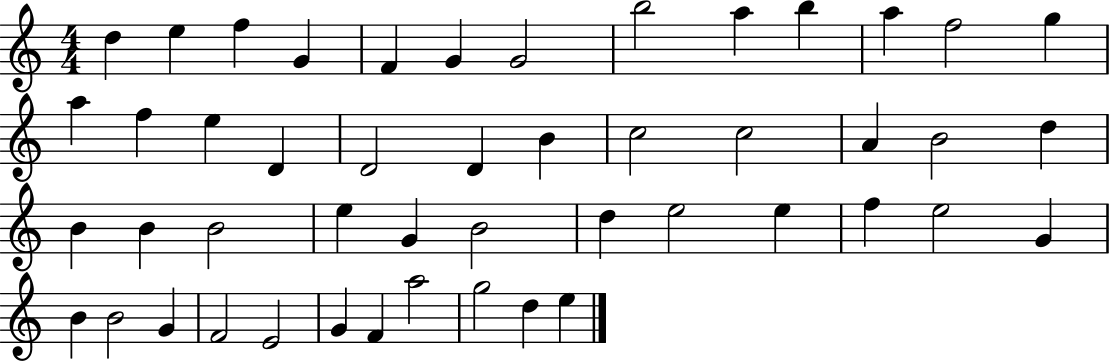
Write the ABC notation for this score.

X:1
T:
M:4/4
L:1/8
K:C
d2 e2 f2 G2 | F2 G2 G4 | b4 a2 b2 | a2 f4 g2 |
a2 f2 e2 D2 | D4 D2 B2 | c4 c4 | A2 B4 d2 |
B2 B2 B4 | e2 G2 B4 | d2 e4 e2 | f2 e4 G2 |
B2 B4 G2 | F4 E4 | G2 F2 a4 | g4 d2 e2 |]